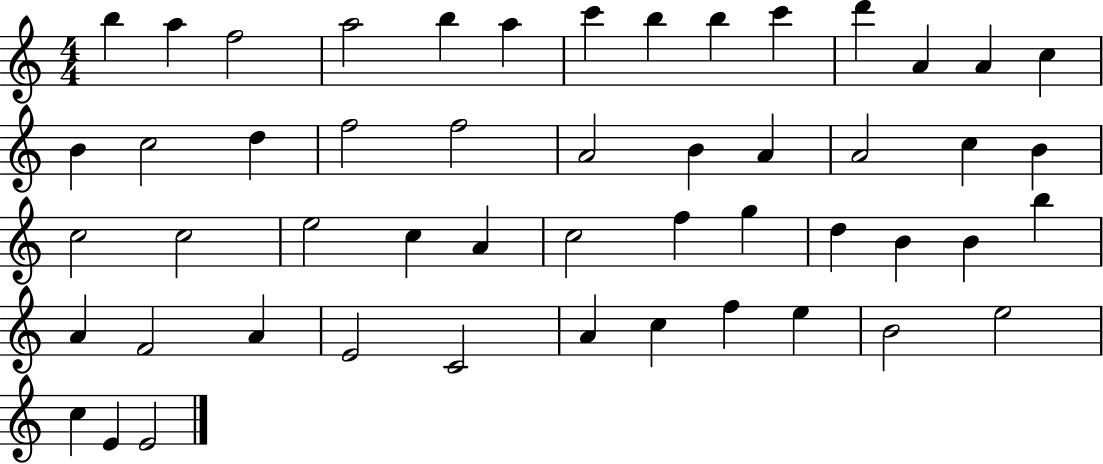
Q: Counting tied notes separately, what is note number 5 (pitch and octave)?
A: B5